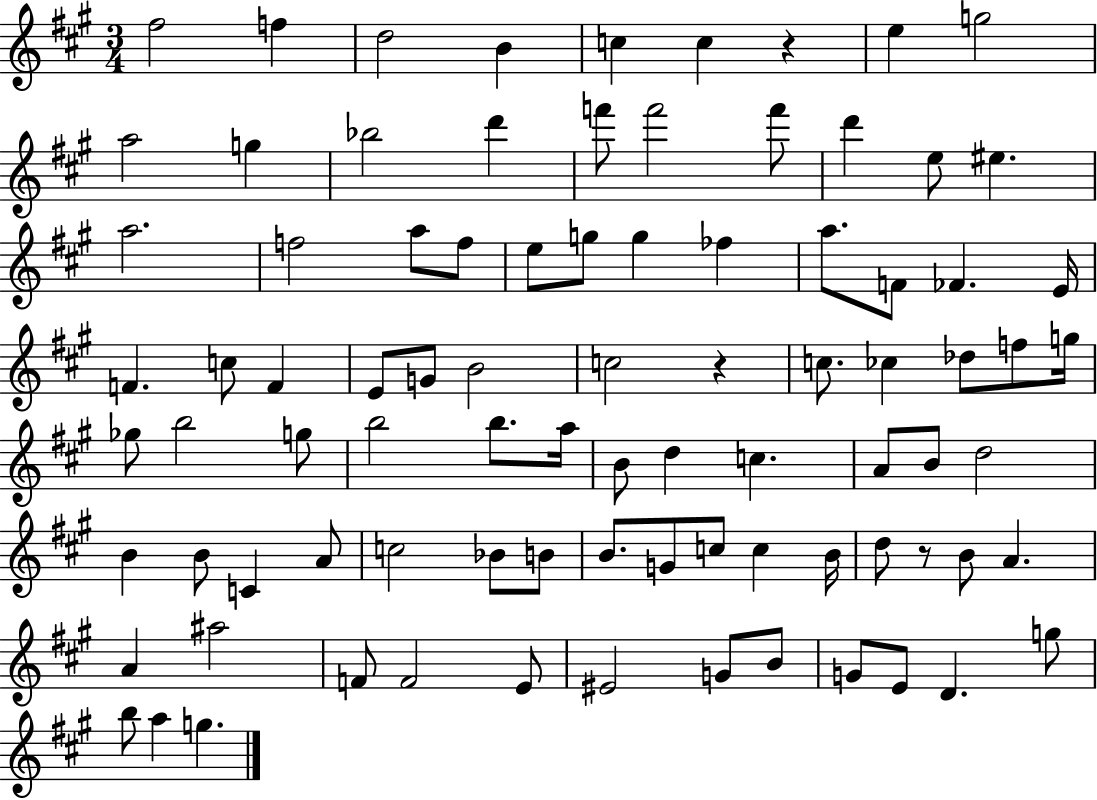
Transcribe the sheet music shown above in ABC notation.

X:1
T:
M:3/4
L:1/8
K:A
f4 =f2 | d4 B2 | =c2 =c2 z2 | e2 =g4 |
a4 =g2 | _b4 d'2 | =f' =f'4 =f' | d'2 e ^e3 |
a6 | =f4 a =f | e =g =g2 _f2 | a3/2 =F _F3 E/2 |
=F3 =c =F2 | E =G B4 | =c4 z2 | =c3/2 _c2 _d =f =g/2 |
_g b4 =g | b4 b3/2 a/2 | B d2 =c3 | A B d4 |
B2 B =C2 A | =c4 _B =B | B3/2 =G =c =c2 B/2 | d z B A3 |
A2 ^a4 | =F =F4 E | ^E4 =G B | =G E D3 =g |
b a2 =g3 |]